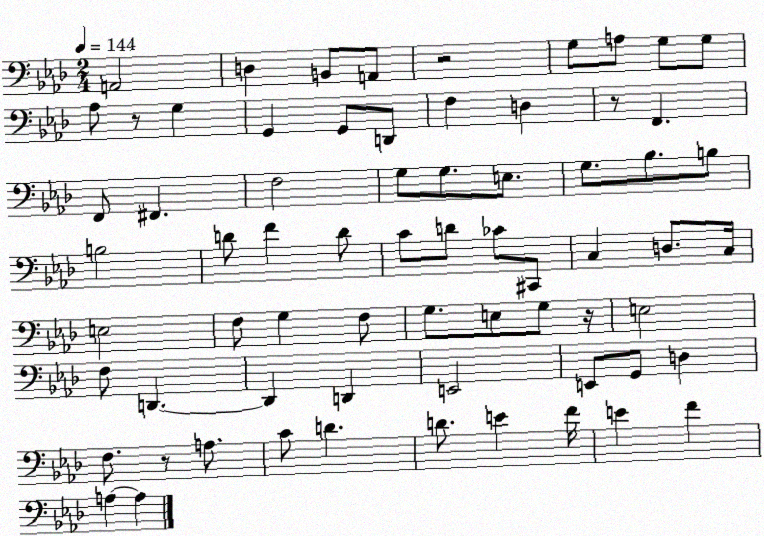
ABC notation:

X:1
T:
M:2/4
L:1/8
Q:1/4=144
K:Ab clef=bass
=A,,4 | =D,2 =B,, =A,, | z4 | G, =A, G, G, |
A, z G,2 | G,,2 G,, =D,, | F,2 =D,2 | z F,,3 |
F,, ^F,,3 | F,4 | G, G,3/2 =E,3/2 | G,3/2 B,3/2 =B, |
=B,4 | =D F2 =D | C =D _C ^C,, | C,2 =D,3/2 C,/2 |
=E,4 | F, G,2 F, | G,3/2 =E, G, z/2 | =E,4 |
F, =D,,3- | =D,,2 =D,,2 | =E,,4 | =E,, G,, =D,2 |
F,3/2 z =A,3/2 | C =D3 | =D3/2 =E2 F/2 | =E2 F2 |
=A,2- =A,2 |]